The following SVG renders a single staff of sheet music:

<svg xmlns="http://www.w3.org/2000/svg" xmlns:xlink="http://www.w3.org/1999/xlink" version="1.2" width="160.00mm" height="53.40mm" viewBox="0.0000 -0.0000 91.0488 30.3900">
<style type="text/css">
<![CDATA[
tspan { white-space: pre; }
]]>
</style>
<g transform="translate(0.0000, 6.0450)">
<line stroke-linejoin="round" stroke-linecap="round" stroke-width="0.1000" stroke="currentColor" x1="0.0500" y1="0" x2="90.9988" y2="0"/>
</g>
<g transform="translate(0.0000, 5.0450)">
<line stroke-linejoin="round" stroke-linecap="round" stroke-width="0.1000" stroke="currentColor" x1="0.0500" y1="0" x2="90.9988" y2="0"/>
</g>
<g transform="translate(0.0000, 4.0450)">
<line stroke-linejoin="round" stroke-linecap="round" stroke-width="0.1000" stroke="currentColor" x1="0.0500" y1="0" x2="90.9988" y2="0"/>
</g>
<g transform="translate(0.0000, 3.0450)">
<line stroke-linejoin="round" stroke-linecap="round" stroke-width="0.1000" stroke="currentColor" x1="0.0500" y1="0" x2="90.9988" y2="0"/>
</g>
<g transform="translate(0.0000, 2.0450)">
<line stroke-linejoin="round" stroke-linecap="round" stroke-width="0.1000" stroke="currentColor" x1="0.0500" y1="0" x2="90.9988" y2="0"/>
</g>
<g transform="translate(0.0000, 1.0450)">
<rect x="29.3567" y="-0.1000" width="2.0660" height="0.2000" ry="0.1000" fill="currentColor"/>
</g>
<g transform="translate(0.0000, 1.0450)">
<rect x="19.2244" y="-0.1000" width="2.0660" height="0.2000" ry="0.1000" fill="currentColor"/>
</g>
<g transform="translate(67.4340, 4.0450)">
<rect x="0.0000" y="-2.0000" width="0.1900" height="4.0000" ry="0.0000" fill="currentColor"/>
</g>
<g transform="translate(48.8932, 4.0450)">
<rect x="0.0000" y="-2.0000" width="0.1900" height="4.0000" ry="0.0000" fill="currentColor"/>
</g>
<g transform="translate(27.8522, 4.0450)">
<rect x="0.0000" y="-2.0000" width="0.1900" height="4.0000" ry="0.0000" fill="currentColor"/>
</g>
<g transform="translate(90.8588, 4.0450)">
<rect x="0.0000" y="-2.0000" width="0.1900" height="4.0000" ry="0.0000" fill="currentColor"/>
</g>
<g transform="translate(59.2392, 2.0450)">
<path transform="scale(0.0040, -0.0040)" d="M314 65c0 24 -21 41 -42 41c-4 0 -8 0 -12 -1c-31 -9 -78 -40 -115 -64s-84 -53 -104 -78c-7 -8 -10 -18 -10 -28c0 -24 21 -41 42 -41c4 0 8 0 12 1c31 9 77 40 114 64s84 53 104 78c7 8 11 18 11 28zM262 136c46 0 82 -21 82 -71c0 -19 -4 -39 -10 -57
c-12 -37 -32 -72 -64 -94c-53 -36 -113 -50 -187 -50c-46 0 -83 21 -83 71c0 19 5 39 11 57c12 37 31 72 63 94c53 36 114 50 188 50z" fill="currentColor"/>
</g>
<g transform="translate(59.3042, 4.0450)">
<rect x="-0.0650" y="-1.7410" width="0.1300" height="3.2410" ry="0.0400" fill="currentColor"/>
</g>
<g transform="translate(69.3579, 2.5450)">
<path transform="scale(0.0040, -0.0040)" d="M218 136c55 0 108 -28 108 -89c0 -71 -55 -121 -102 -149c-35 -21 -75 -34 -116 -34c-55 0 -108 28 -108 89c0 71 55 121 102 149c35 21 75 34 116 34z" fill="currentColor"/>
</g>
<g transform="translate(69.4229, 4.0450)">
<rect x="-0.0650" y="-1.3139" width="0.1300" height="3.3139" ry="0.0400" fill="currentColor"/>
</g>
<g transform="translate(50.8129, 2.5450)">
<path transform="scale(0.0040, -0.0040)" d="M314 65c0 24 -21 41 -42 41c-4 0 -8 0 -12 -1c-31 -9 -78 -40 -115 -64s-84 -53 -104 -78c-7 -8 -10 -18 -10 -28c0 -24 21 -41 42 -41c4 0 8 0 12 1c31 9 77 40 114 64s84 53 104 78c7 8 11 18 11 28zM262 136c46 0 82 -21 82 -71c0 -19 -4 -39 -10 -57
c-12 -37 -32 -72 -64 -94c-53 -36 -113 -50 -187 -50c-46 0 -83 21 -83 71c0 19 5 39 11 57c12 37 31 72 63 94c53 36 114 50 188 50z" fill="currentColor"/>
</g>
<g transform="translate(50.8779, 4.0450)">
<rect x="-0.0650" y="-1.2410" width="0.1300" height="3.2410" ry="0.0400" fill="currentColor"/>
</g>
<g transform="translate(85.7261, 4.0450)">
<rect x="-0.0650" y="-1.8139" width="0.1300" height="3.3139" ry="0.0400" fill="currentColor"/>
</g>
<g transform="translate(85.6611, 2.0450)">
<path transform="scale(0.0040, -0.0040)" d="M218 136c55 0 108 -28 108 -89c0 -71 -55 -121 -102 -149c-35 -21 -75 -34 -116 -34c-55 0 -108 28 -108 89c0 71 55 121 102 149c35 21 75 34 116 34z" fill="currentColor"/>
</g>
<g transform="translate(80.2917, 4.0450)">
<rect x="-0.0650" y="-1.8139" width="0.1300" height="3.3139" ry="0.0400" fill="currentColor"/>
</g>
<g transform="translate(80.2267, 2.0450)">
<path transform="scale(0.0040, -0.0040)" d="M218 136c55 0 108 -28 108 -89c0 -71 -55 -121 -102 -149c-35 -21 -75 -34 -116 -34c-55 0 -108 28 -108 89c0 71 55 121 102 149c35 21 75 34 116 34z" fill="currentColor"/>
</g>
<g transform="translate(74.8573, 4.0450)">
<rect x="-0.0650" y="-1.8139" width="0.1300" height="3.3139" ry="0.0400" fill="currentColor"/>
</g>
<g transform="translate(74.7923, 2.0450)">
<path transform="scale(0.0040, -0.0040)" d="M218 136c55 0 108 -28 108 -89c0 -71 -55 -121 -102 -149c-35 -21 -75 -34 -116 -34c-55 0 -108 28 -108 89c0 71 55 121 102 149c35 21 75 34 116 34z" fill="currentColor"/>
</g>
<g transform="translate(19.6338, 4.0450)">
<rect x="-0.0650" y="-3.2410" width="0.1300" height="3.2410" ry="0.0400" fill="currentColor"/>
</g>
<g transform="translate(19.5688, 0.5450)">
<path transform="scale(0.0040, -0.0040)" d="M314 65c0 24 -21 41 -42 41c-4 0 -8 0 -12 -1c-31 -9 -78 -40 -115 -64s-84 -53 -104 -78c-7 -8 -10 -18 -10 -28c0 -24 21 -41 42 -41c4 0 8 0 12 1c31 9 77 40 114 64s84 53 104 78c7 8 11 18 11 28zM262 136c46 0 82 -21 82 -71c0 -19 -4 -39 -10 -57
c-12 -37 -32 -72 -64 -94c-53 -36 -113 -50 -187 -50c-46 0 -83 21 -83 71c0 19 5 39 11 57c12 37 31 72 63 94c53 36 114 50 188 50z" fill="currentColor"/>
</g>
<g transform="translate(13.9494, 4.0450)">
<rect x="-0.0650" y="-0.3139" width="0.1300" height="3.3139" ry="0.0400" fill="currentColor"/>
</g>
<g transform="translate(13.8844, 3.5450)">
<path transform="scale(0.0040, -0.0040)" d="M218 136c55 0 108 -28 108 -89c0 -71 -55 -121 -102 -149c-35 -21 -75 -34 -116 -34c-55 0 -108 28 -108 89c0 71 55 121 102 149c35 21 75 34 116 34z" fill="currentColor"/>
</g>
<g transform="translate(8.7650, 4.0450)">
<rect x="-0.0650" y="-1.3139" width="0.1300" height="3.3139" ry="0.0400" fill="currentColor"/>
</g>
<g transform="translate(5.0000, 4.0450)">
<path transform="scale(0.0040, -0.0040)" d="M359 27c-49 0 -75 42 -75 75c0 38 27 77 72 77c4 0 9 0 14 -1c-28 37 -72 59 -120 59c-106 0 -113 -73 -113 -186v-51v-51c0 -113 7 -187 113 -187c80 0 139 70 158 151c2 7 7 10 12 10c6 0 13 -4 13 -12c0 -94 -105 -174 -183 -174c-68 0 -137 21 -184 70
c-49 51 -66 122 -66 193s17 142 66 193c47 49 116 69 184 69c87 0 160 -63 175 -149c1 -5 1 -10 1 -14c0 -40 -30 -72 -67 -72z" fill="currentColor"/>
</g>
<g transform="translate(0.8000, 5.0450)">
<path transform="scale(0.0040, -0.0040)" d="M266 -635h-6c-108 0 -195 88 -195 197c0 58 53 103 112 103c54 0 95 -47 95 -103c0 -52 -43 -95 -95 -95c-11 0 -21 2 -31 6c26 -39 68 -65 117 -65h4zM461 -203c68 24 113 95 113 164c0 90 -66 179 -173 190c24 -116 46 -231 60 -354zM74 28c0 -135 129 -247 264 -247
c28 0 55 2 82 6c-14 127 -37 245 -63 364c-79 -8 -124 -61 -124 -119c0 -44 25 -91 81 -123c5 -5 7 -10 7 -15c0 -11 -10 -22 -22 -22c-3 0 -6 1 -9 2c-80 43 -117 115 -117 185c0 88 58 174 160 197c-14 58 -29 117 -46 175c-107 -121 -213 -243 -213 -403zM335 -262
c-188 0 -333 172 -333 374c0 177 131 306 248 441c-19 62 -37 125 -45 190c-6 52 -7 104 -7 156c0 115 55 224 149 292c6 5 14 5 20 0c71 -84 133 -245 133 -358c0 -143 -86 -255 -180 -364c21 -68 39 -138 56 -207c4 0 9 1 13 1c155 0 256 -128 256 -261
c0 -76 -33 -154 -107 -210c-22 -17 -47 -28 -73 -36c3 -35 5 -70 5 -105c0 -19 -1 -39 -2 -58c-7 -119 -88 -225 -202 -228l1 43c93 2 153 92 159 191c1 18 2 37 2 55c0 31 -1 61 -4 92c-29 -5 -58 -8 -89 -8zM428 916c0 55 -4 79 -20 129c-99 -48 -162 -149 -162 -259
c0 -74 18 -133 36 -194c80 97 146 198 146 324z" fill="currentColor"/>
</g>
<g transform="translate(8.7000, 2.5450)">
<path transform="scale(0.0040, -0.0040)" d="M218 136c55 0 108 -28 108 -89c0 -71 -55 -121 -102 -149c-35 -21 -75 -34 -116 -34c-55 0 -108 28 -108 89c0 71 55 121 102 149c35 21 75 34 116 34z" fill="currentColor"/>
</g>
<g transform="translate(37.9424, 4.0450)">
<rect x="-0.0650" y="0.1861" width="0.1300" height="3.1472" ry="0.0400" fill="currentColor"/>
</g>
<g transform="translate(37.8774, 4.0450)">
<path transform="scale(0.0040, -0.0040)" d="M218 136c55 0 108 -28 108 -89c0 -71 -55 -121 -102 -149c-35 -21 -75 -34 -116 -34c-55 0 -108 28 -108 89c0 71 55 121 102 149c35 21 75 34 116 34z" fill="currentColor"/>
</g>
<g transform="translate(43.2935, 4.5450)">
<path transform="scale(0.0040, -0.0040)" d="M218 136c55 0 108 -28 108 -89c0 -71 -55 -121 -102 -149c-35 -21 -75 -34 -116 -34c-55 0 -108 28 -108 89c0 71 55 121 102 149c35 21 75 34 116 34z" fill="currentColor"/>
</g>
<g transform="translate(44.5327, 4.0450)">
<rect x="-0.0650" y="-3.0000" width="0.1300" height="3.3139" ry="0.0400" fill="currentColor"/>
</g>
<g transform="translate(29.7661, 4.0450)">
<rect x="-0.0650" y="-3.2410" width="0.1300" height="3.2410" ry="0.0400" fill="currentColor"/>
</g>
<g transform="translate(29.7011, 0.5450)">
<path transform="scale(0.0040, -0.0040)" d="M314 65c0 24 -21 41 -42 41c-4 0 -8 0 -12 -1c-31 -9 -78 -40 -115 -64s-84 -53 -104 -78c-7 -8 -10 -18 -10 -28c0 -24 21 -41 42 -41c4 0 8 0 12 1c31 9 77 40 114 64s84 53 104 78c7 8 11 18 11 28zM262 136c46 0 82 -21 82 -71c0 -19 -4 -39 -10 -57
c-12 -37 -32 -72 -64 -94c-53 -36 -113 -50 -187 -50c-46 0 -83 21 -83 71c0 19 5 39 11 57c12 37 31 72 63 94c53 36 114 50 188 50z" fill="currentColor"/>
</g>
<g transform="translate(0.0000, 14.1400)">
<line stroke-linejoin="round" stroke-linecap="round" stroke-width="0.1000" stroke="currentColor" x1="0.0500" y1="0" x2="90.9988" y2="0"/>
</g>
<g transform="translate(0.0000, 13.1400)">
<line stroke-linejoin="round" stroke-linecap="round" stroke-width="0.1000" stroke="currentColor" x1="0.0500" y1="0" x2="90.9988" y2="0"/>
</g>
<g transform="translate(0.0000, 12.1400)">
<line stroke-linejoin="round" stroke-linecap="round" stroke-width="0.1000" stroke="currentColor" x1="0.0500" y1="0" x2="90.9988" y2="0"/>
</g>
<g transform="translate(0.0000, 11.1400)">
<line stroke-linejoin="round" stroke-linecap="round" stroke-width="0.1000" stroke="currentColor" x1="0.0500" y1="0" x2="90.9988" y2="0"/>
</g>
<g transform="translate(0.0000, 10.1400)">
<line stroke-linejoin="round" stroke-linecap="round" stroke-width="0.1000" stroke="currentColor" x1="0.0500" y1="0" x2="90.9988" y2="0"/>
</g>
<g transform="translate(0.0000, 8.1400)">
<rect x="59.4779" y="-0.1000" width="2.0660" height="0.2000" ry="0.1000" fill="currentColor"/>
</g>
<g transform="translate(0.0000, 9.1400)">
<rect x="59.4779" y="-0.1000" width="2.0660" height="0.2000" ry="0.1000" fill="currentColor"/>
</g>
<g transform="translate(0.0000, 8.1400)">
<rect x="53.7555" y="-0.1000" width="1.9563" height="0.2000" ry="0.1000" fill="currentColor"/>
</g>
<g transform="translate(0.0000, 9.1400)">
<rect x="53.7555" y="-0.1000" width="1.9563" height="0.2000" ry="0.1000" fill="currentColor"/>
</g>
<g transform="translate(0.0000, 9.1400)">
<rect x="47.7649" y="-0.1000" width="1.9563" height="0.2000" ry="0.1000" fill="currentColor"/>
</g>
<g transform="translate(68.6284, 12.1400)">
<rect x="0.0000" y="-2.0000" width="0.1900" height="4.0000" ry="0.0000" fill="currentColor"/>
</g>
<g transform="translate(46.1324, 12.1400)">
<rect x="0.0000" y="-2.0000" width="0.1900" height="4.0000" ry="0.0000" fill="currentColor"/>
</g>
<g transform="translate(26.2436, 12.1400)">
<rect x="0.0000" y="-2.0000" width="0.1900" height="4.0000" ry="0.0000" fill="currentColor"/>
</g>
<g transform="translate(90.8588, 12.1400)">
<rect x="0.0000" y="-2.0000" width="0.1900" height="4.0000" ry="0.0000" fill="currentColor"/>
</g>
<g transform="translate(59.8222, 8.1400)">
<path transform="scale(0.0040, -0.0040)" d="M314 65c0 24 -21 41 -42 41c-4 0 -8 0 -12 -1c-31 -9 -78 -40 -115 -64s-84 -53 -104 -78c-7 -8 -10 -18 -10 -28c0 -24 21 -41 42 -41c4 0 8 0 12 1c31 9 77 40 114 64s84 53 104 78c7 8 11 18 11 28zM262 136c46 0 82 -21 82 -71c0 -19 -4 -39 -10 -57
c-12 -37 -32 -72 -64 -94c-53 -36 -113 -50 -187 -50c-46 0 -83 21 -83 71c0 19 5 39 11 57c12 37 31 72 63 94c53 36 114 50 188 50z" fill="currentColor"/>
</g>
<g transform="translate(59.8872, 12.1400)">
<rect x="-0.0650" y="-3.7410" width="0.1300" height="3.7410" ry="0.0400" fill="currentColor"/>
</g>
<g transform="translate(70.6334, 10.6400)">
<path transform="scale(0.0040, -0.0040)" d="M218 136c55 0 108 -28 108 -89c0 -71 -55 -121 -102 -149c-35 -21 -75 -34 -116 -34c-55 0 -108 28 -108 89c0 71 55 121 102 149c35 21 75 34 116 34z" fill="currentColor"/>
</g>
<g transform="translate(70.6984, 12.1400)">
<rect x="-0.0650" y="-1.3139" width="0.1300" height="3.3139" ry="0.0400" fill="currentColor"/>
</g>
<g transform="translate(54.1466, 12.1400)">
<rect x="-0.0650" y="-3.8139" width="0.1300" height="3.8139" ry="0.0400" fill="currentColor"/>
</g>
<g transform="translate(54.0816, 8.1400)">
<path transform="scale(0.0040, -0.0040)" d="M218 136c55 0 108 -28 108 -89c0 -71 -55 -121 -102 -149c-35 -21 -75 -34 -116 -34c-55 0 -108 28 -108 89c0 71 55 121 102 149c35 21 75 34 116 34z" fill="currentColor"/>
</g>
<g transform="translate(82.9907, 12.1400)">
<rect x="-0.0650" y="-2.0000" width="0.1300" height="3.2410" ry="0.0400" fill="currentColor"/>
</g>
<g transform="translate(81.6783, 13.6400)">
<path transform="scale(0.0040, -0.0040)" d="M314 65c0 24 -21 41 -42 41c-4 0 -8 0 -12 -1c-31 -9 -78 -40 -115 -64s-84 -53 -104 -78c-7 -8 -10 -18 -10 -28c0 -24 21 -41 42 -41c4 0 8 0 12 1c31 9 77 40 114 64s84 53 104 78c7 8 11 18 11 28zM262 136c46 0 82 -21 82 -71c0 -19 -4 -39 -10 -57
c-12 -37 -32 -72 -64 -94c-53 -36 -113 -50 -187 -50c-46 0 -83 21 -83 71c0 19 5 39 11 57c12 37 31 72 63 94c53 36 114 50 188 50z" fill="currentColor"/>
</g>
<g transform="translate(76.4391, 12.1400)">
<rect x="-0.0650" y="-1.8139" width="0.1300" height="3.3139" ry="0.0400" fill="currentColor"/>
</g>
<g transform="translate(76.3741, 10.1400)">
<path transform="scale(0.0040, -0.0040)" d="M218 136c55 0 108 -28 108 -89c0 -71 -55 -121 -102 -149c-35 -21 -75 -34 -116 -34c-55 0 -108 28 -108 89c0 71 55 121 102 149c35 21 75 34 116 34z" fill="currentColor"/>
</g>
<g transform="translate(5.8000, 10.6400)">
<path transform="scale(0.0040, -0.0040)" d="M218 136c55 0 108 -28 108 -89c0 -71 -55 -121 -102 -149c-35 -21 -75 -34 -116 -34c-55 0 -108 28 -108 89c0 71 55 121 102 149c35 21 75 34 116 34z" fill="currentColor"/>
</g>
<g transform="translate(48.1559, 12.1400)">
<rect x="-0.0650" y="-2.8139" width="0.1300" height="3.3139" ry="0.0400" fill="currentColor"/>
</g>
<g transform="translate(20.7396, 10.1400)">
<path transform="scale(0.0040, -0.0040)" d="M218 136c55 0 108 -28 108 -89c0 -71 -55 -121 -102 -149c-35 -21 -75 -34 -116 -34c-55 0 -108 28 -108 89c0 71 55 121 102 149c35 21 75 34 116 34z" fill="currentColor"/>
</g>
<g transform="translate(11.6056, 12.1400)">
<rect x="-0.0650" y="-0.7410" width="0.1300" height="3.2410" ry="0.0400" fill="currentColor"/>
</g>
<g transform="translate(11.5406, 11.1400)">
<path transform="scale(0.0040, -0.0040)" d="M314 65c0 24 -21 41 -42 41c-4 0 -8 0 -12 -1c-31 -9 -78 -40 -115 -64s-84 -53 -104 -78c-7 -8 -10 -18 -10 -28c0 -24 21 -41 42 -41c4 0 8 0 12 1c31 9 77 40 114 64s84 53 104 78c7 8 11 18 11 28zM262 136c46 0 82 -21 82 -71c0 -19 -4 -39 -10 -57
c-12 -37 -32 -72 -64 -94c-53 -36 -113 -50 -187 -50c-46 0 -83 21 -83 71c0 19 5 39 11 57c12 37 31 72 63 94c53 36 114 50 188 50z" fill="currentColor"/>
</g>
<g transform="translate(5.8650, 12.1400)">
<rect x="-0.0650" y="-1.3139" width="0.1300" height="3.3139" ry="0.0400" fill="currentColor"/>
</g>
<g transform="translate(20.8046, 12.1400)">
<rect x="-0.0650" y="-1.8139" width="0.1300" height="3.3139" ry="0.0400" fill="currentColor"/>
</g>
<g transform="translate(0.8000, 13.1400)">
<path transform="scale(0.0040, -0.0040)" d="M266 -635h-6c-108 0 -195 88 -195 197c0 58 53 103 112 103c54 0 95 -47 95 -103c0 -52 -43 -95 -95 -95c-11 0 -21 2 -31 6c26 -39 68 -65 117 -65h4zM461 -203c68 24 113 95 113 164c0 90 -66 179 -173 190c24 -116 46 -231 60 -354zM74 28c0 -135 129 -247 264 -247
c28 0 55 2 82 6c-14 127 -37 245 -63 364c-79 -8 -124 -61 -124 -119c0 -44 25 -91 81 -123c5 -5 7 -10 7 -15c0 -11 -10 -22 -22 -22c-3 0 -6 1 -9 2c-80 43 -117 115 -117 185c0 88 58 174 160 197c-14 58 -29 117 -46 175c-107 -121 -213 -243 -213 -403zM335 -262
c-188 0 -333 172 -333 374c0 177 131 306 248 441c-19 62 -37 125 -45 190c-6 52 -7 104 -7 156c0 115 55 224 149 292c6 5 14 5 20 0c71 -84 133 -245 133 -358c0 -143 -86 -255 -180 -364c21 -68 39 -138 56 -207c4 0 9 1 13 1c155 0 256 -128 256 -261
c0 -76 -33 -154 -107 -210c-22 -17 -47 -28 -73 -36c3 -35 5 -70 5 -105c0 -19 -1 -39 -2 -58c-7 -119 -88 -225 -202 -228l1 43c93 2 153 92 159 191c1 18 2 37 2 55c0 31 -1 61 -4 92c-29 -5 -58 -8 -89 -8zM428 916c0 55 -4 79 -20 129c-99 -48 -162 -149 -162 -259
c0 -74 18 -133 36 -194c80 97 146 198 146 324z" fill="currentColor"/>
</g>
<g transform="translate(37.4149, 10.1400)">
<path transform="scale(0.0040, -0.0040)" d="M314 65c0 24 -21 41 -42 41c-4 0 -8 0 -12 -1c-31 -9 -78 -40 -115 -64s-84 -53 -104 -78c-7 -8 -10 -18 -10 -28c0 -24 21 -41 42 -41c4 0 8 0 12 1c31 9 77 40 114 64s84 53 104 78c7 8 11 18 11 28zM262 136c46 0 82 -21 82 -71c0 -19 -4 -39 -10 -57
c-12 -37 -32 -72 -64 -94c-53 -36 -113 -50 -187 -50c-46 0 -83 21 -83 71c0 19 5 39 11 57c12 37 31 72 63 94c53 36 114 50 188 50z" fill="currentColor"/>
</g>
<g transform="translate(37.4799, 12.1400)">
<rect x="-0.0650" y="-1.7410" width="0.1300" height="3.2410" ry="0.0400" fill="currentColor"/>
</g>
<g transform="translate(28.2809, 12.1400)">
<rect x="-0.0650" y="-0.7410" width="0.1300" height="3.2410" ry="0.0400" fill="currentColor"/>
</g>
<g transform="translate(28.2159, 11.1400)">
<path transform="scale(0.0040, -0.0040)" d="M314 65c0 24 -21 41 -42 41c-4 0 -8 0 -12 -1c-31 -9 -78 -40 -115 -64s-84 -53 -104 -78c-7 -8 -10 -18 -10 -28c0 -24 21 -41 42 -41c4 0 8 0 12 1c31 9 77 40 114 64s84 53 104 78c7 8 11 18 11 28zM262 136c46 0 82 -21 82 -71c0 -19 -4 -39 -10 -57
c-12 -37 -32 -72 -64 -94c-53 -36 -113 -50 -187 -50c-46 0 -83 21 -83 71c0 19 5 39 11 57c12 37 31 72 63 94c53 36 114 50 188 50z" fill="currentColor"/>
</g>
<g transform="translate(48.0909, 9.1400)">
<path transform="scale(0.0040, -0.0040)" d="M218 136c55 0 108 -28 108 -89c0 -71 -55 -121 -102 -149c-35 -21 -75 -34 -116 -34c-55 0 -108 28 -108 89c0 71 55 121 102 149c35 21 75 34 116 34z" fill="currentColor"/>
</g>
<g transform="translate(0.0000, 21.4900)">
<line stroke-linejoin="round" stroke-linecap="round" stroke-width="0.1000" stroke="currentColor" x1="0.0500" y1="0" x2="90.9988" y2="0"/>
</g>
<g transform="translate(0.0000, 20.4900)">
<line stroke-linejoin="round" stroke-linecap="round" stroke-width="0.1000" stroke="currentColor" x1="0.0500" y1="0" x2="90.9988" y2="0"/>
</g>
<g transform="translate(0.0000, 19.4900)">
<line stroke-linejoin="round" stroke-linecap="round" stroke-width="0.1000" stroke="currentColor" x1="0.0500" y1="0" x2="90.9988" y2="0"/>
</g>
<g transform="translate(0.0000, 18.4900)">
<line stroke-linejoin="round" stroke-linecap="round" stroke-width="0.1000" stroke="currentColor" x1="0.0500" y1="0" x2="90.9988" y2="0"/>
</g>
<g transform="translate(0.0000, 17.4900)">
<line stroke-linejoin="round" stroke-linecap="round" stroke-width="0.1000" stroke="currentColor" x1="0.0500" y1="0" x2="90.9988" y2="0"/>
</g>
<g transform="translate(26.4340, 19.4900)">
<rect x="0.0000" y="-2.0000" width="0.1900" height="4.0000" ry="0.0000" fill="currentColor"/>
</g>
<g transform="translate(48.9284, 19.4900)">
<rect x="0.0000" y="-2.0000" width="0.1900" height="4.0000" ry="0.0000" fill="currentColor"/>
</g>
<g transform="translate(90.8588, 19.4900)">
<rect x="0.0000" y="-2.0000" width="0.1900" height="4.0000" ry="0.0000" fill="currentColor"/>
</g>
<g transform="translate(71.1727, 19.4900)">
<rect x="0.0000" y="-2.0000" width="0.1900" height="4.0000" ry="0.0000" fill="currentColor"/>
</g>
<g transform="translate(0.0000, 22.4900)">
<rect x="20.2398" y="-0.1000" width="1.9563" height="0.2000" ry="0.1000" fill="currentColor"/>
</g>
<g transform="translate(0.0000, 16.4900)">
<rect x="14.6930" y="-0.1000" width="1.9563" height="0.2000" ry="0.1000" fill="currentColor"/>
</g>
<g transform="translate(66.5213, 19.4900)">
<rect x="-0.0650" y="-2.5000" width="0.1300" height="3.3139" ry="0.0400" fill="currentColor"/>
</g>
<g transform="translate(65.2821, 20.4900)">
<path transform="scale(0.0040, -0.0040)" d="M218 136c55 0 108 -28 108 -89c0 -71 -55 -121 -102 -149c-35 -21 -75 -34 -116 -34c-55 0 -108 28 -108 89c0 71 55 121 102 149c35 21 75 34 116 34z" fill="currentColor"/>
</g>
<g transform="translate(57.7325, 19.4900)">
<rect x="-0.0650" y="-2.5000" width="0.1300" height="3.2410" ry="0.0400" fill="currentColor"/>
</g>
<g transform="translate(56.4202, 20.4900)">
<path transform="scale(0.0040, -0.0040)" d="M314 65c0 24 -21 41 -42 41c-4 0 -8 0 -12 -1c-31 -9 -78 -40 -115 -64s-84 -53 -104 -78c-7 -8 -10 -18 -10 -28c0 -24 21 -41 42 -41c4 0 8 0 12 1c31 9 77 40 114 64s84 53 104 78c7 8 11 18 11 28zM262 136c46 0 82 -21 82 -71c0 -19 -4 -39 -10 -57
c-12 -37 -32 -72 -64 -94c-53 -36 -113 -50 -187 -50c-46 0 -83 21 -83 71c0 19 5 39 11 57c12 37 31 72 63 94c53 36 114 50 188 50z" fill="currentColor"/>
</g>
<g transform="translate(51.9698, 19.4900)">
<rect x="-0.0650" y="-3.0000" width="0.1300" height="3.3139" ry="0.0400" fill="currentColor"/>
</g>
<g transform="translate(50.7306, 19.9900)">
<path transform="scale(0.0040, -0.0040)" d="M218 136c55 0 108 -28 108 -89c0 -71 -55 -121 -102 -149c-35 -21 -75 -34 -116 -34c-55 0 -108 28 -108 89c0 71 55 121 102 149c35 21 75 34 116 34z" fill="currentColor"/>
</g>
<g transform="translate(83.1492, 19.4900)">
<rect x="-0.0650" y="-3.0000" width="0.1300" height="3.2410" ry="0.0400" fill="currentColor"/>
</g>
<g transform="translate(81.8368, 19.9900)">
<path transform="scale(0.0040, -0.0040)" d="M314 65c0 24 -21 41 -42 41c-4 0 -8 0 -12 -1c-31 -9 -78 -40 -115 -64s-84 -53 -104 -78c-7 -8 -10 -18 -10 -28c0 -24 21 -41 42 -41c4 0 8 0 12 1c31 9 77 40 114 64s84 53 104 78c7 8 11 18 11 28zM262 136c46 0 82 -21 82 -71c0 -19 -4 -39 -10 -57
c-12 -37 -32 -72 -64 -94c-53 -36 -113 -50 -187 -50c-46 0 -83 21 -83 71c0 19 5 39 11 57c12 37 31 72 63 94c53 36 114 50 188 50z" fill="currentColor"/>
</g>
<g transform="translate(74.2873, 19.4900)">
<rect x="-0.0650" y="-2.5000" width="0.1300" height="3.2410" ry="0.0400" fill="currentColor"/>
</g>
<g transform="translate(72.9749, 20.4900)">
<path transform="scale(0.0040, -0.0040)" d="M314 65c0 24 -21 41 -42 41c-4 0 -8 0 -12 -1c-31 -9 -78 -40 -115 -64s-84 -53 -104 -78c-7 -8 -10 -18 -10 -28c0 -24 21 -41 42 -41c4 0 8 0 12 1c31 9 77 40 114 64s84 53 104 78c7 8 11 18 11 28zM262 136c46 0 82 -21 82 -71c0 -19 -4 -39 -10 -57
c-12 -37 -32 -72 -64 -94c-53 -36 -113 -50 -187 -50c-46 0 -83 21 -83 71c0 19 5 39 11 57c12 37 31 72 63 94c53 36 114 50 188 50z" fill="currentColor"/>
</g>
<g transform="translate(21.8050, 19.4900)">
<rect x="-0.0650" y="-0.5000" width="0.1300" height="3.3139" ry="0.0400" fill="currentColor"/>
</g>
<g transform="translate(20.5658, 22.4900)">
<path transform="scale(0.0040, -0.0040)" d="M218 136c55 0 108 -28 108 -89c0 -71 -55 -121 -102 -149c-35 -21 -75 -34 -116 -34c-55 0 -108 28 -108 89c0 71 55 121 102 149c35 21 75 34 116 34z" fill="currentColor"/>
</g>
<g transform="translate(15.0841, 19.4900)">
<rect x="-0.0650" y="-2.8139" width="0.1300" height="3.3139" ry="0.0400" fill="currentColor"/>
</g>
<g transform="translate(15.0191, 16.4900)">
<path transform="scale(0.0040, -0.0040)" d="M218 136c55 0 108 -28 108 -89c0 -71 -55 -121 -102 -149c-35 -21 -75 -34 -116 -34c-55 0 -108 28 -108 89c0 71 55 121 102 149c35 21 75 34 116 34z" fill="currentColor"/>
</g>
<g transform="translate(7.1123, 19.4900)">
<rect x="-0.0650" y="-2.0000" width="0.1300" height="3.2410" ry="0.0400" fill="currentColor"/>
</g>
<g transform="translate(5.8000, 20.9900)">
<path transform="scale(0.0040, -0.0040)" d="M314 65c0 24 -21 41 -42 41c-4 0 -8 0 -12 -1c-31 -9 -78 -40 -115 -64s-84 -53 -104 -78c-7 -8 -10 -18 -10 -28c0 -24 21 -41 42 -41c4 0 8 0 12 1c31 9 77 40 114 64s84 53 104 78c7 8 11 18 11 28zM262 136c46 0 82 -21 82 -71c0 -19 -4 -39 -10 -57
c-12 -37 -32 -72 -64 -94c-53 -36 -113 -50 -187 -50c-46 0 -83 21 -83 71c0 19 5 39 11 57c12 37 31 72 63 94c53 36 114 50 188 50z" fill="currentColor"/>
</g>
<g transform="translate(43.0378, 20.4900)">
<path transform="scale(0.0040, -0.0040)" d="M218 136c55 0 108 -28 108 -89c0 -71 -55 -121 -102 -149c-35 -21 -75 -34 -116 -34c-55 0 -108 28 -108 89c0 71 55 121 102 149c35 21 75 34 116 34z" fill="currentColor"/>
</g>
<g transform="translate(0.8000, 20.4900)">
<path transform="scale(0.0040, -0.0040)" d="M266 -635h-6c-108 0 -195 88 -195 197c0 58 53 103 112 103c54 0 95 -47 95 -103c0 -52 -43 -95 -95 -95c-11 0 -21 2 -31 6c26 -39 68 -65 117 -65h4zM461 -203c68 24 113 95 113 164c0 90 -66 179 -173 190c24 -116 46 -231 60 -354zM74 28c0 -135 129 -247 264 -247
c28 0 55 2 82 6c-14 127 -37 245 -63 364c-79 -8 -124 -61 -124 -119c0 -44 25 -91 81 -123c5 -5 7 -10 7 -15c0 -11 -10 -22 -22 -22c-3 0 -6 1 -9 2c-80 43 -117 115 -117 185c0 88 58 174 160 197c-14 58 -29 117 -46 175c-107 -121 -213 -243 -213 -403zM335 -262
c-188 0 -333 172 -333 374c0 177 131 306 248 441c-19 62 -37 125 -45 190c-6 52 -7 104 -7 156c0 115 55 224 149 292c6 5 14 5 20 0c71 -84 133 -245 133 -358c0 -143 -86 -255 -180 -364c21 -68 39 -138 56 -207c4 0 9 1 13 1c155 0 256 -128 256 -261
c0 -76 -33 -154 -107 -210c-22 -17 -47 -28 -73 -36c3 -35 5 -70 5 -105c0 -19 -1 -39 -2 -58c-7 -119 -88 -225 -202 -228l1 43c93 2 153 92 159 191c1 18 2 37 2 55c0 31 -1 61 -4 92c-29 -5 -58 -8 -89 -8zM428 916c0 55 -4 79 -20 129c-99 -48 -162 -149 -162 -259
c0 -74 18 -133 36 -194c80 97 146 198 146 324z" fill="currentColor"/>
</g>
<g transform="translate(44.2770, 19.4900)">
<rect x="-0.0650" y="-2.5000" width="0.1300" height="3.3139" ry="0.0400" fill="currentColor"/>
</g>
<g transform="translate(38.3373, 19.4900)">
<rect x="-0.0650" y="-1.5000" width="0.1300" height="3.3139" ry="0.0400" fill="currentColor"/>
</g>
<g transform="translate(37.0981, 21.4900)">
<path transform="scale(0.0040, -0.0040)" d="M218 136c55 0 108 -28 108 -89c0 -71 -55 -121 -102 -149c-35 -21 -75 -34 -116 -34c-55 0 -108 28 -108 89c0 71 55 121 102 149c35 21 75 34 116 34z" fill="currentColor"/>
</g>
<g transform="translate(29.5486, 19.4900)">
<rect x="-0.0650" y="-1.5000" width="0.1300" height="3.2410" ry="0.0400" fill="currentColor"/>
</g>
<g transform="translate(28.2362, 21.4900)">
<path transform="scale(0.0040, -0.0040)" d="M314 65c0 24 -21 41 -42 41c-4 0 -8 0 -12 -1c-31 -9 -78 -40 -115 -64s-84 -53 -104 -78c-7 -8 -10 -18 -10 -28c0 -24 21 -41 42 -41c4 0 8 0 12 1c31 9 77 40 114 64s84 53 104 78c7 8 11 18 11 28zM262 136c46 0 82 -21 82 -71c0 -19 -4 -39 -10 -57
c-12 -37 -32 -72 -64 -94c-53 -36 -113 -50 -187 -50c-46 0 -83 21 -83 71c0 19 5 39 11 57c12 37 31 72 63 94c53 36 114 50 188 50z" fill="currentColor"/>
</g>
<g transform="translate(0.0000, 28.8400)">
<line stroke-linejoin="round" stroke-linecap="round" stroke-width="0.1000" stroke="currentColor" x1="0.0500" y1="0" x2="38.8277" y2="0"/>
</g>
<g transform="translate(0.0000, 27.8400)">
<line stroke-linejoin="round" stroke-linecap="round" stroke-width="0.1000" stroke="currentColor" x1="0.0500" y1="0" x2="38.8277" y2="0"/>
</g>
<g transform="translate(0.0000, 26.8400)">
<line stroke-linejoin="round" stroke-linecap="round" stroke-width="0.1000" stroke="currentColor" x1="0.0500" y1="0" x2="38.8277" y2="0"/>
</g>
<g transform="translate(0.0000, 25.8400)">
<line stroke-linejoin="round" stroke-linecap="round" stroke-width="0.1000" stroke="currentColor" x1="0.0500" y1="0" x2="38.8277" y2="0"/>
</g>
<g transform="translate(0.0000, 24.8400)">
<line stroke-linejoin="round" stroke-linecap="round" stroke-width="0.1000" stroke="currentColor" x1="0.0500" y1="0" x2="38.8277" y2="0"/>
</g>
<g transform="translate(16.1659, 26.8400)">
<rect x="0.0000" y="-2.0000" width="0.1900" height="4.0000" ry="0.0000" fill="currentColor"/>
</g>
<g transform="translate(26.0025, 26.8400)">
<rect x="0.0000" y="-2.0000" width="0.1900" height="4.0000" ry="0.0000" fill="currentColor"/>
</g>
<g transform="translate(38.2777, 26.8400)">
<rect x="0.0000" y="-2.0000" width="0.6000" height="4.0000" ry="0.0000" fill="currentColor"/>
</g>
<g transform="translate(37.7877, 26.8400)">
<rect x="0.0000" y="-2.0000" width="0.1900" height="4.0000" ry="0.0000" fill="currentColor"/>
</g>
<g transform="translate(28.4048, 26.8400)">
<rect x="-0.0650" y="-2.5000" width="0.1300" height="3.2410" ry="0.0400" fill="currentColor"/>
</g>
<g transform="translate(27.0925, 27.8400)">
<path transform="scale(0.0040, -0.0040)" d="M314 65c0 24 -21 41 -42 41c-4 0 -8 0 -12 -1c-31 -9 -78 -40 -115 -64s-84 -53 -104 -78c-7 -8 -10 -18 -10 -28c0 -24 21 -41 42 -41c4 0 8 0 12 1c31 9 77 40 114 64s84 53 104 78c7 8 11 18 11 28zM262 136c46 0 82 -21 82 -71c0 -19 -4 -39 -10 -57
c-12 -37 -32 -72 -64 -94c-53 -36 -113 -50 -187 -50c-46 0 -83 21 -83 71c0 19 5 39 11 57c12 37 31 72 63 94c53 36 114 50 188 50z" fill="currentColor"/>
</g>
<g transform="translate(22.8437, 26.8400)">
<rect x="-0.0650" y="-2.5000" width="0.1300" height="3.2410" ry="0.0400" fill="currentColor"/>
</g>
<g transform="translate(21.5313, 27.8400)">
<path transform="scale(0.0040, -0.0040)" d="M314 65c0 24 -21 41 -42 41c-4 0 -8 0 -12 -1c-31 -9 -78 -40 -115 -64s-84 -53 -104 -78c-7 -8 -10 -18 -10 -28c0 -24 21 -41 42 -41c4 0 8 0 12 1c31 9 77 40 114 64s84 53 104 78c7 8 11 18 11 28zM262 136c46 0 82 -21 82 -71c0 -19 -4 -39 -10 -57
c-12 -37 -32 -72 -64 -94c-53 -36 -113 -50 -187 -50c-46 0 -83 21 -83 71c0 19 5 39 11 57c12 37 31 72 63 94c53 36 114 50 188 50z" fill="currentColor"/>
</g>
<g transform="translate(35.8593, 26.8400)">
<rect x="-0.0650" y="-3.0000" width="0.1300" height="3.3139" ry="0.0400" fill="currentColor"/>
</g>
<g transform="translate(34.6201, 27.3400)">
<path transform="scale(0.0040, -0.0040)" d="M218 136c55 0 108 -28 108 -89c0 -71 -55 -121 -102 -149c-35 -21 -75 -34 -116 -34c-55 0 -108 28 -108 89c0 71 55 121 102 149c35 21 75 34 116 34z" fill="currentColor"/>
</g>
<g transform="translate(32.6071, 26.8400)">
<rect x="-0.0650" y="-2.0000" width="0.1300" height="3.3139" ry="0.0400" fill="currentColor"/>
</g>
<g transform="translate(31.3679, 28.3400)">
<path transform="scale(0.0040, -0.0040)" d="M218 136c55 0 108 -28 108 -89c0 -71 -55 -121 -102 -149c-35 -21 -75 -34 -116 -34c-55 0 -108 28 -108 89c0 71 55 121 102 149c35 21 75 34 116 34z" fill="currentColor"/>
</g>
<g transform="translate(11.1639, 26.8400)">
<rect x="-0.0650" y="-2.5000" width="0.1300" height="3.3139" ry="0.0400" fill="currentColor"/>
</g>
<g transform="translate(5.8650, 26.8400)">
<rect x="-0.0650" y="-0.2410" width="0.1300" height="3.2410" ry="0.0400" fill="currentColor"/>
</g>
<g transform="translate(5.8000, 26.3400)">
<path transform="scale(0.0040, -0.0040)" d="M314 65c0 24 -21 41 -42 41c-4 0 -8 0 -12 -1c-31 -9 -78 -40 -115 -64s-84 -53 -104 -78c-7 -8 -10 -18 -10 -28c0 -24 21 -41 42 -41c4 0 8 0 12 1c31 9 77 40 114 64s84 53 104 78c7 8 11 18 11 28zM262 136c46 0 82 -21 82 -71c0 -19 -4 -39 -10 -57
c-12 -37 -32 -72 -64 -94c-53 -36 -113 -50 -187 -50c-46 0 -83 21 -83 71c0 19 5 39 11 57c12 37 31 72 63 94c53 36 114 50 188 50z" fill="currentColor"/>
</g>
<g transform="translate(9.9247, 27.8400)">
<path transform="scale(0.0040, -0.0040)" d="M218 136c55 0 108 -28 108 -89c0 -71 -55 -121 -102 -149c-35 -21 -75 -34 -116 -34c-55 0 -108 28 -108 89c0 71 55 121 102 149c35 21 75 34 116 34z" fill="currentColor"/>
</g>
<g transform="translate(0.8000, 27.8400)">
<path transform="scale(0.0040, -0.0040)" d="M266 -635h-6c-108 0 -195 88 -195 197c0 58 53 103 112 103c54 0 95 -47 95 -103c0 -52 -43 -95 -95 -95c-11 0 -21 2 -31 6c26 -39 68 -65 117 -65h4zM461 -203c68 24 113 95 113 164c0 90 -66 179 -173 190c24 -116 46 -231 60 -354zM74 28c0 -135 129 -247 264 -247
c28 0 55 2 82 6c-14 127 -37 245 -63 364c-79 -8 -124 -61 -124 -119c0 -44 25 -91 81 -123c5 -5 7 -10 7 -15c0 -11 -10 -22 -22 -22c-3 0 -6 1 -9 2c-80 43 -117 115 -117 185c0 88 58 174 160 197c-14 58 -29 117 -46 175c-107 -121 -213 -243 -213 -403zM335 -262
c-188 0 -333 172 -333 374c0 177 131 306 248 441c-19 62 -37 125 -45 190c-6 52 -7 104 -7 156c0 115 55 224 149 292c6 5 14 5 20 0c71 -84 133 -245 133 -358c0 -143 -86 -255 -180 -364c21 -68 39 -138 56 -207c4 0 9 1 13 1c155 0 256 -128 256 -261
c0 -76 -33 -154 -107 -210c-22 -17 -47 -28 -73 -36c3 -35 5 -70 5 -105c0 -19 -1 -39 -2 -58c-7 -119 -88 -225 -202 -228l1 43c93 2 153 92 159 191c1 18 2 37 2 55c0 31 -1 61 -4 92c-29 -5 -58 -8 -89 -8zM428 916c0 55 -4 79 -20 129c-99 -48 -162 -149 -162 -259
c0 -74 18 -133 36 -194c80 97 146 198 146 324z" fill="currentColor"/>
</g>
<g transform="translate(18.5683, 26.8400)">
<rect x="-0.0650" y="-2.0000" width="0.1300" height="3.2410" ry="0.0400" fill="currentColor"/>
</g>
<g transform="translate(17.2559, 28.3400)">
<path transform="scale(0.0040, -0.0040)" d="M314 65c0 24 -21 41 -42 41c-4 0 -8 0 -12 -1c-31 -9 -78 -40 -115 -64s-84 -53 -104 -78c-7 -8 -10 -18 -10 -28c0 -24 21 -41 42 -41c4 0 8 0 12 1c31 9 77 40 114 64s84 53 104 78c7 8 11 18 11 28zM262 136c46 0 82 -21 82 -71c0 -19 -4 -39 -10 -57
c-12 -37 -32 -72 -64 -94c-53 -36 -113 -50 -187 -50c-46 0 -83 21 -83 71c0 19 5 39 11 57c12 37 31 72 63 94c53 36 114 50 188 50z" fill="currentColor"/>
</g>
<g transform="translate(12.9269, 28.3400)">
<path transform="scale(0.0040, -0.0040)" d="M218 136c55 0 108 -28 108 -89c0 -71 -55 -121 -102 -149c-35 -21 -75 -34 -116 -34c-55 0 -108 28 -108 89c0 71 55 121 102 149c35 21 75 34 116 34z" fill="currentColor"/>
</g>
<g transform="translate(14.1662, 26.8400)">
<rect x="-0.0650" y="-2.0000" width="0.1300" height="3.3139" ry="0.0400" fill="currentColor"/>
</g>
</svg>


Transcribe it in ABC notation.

X:1
T:
M:C
L:1/8
K:C
e2 c2 b4 | b4 B2 A2 | e4 f4 | e2 f2 f2 f2 |
e2 d4 f2 | d4 f4 | a2 c'2 c'4 | e2 f2 F4 |
F4 a2 C2 | E4 E2 G2 | A2 G4 G2 | G4 A4 |
c4 G2 F2 | F4 G4 | G4 F2 A2 |]